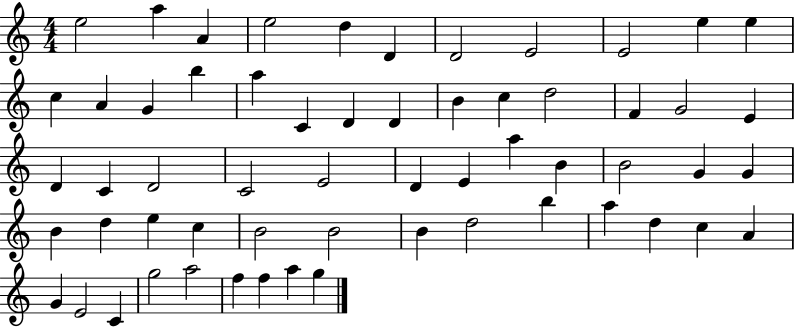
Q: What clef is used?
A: treble